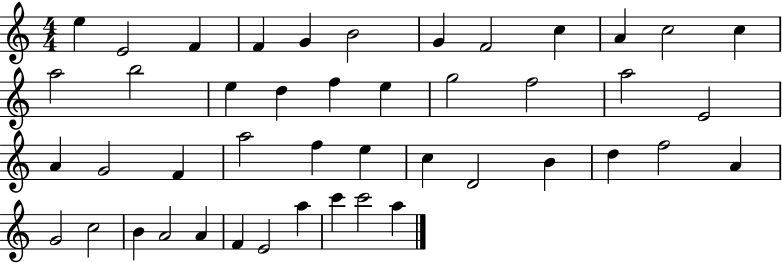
E5/q E4/h F4/q F4/q G4/q B4/h G4/q F4/h C5/q A4/q C5/h C5/q A5/h B5/h E5/q D5/q F5/q E5/q G5/h F5/h A5/h E4/h A4/q G4/h F4/q A5/h F5/q E5/q C5/q D4/h B4/q D5/q F5/h A4/q G4/h C5/h B4/q A4/h A4/q F4/q E4/h A5/q C6/q C6/h A5/q